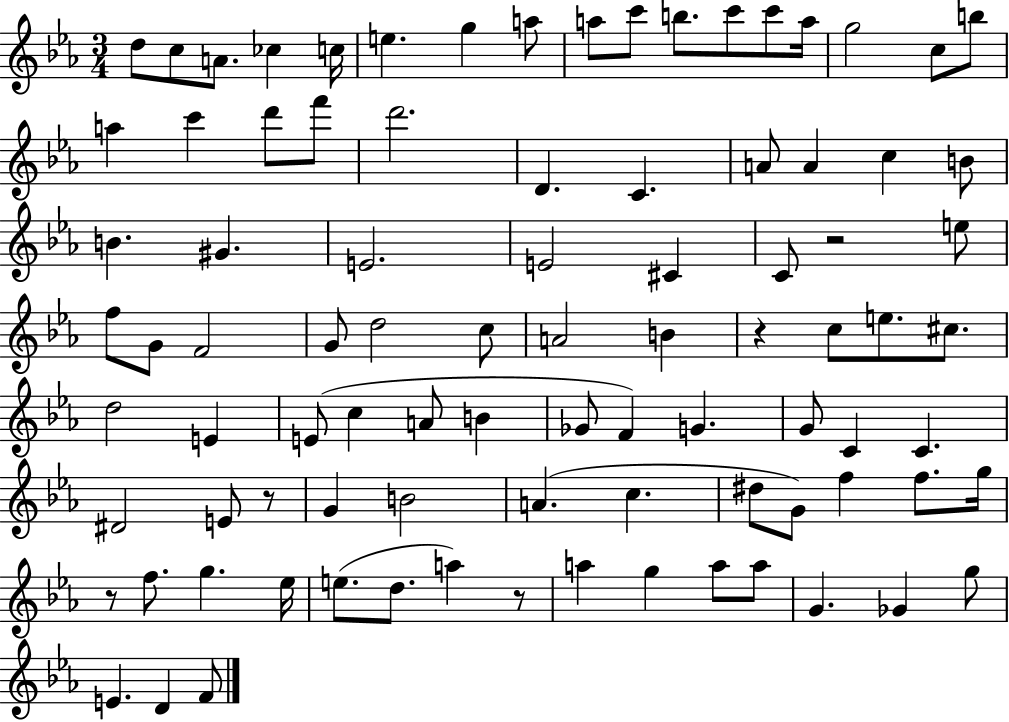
{
  \clef treble
  \numericTimeSignature
  \time 3/4
  \key ees \major
  d''8 c''8 a'8. ces''4 c''16 | e''4. g''4 a''8 | a''8 c'''8 b''8. c'''8 c'''8 a''16 | g''2 c''8 b''8 | \break a''4 c'''4 d'''8 f'''8 | d'''2. | d'4. c'4. | a'8 a'4 c''4 b'8 | \break b'4. gis'4. | e'2. | e'2 cis'4 | c'8 r2 e''8 | \break f''8 g'8 f'2 | g'8 d''2 c''8 | a'2 b'4 | r4 c''8 e''8. cis''8. | \break d''2 e'4 | e'8( c''4 a'8 b'4 | ges'8 f'4) g'4. | g'8 c'4 c'4. | \break dis'2 e'8 r8 | g'4 b'2 | a'4.( c''4. | dis''8 g'8) f''4 f''8. g''16 | \break r8 f''8. g''4. ees''16 | e''8.( d''8. a''4) r8 | a''4 g''4 a''8 a''8 | g'4. ges'4 g''8 | \break e'4. d'4 f'8 | \bar "|."
}